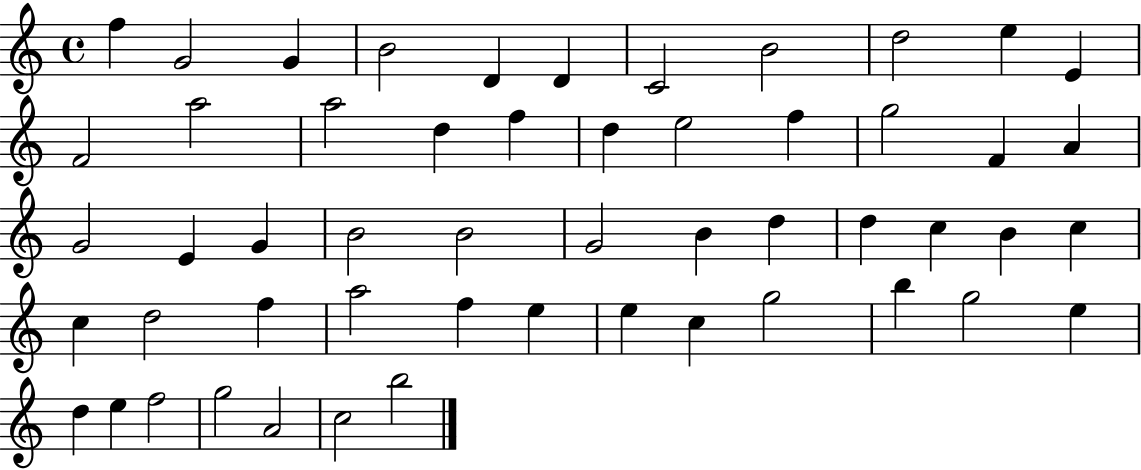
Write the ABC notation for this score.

X:1
T:
M:C
L:1/8
K:C
f2 G4 G2 | B4 D2 D2 | C4 B4 | d4 e2 E2 |
F4 a4 | a4 d2 f2 | d2 e4 f2 | g4 F2 A2 |
G4 E2 G2 | B4 B4 | G4 B2 d2 | d2 c2 B2 c2 |
c2 d4 f2 | a4 f2 e2 | e2 c2 g4 | b2 g4 e2 |
d2 e2 f4 | g4 A4 | c4 b4 |]